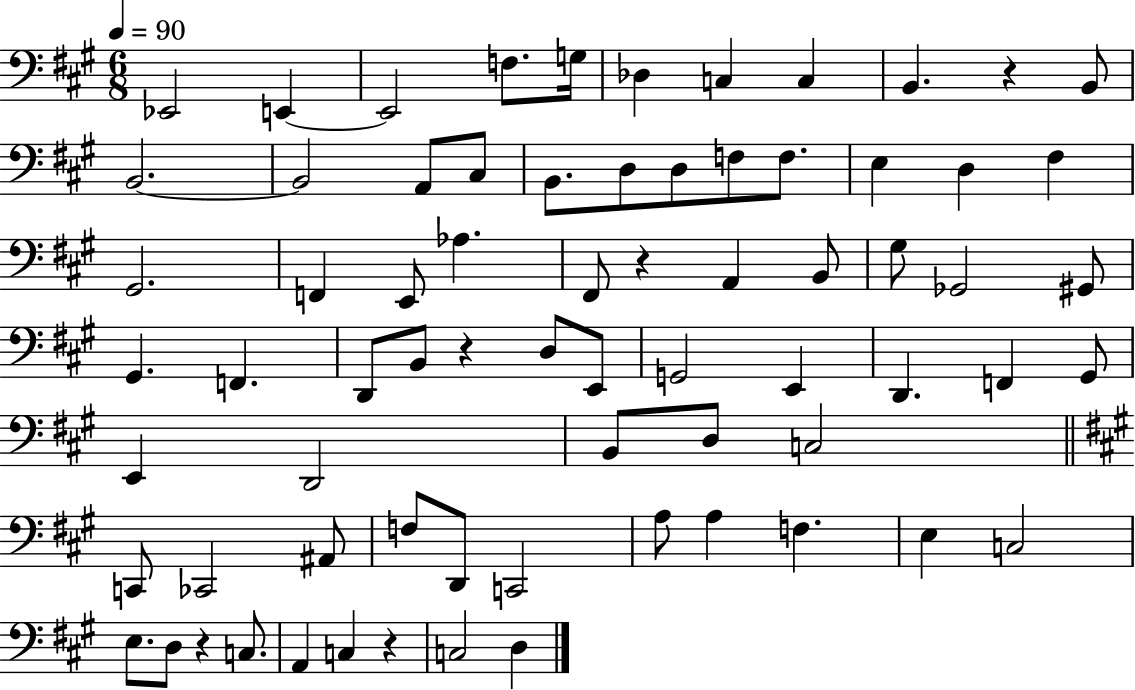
{
  \clef bass
  \numericTimeSignature
  \time 6/8
  \key a \major
  \tempo 4 = 90
  ees,2 e,4~ | e,2 f8. g16 | des4 c4 c4 | b,4. r4 b,8 | \break b,2.~ | b,2 a,8 cis8 | b,8. d8 d8 f8 f8. | e4 d4 fis4 | \break gis,2. | f,4 e,8 aes4. | fis,8 r4 a,4 b,8 | gis8 ges,2 gis,8 | \break gis,4. f,4. | d,8 b,8 r4 d8 e,8 | g,2 e,4 | d,4. f,4 gis,8 | \break e,4 d,2 | b,8 d8 c2 | \bar "||" \break \key a \major c,8 ces,2 ais,8 | f8 d,8 c,2 | a8 a4 f4. | e4 c2 | \break e8. d8 r4 c8. | a,4 c4 r4 | c2 d4 | \bar "|."
}